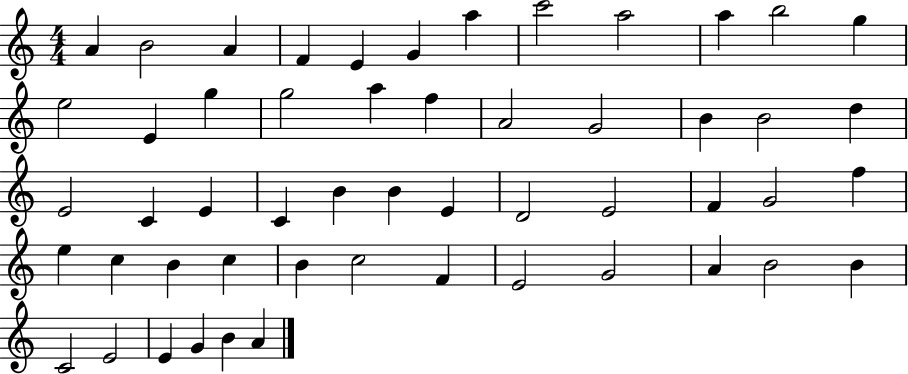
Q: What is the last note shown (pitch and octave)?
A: A4